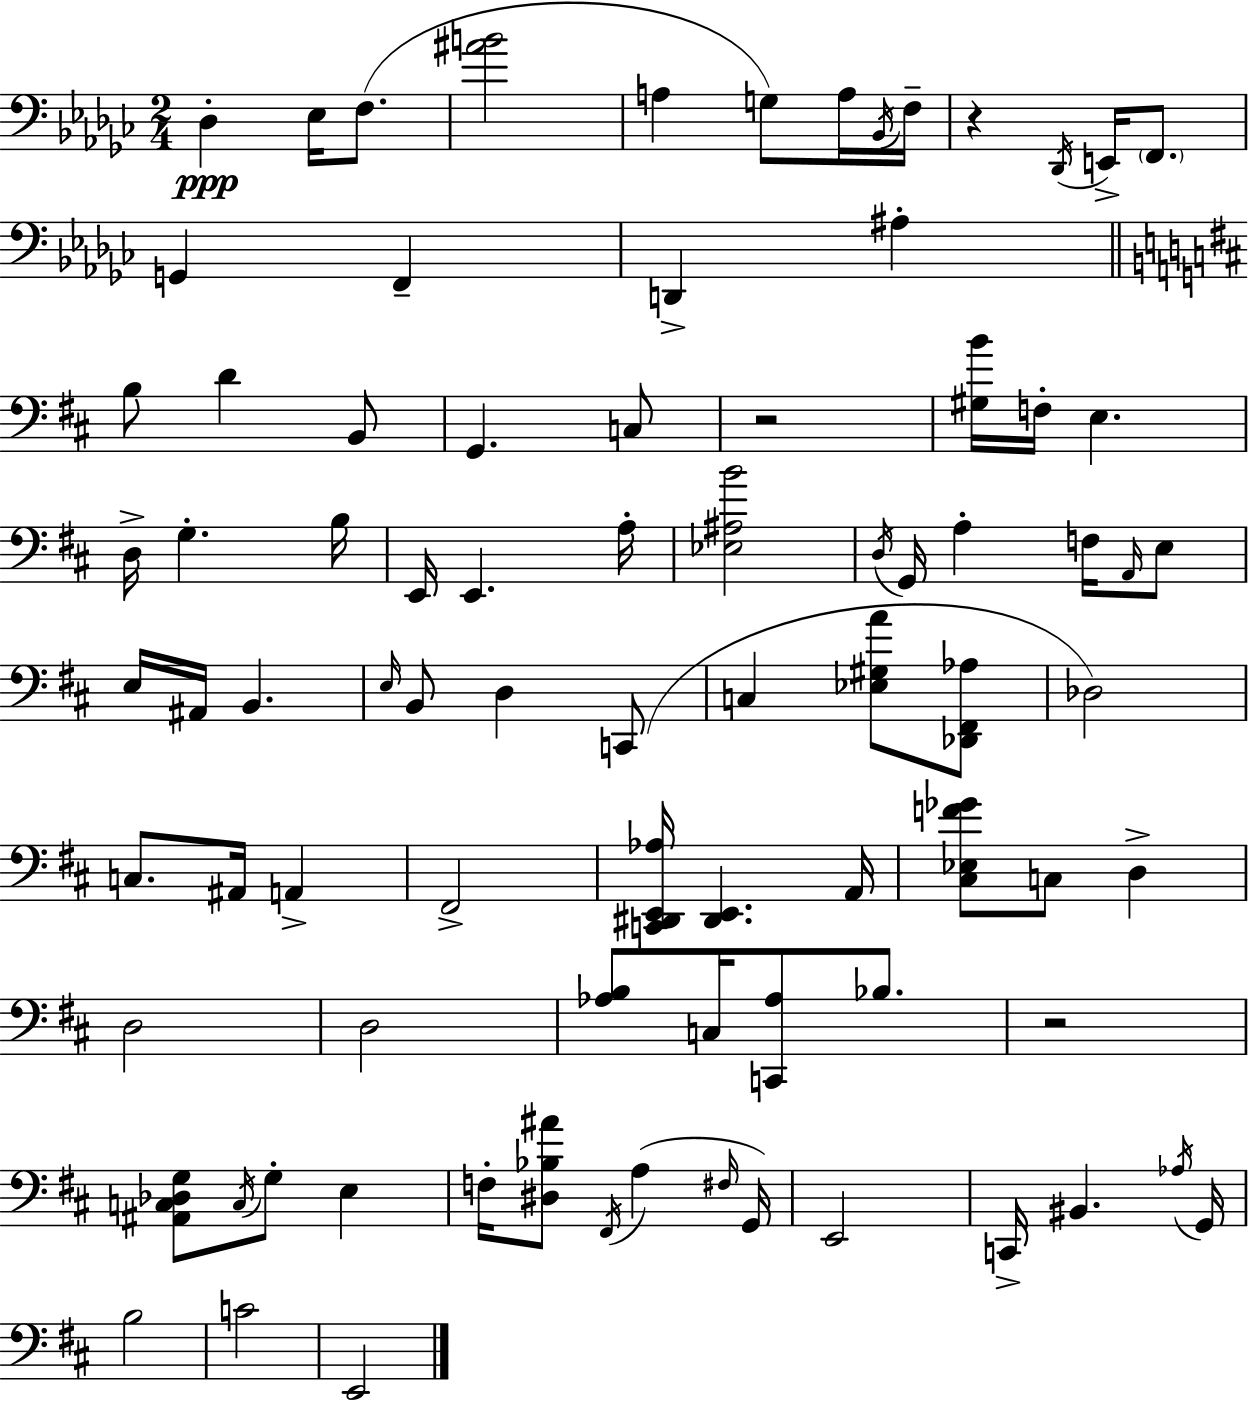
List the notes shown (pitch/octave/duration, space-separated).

Db3/q Eb3/s F3/e. [A#4,B4]/h A3/q G3/e A3/s {Bb2/s} F3/s R/q {Db2/s} E2/s F2/e. G2/q F2/q D2/q A#3/q B3/e D4/q B2/e G2/q. C3/e R/h [G#3,B4]/s F3/s E3/q. D3/s G3/q. B3/s E2/s E2/q. A3/s [Eb3,A#3,B4]/h {D3/s} G2/s A3/q F3/s {A2/s} E3/e E3/s A#2/s B2/q. {E3/s} B2/e D3/q C2/e C3/q [Eb3,G#3,A4]/e [Db2,F#2,Ab3]/e Db3/h C3/e. A#2/s A2/q F#2/h [C2,D#2,E2,Ab3]/s [D#2,E2]/q. A2/s [C#3,Eb3,F4,Gb4]/e C3/e D3/q D3/h D3/h [Ab3,B3]/e C3/s [C2,Ab3]/e Bb3/e. R/h [A#2,C3,Db3,G3]/e {C3/s} G3/e E3/q F3/s [D#3,Bb3,A#4]/e {F#2/s} A3/q {F#3/s} G2/s E2/h C2/s B#2/q. {Ab3/s} G2/s B3/h C4/h E2/h